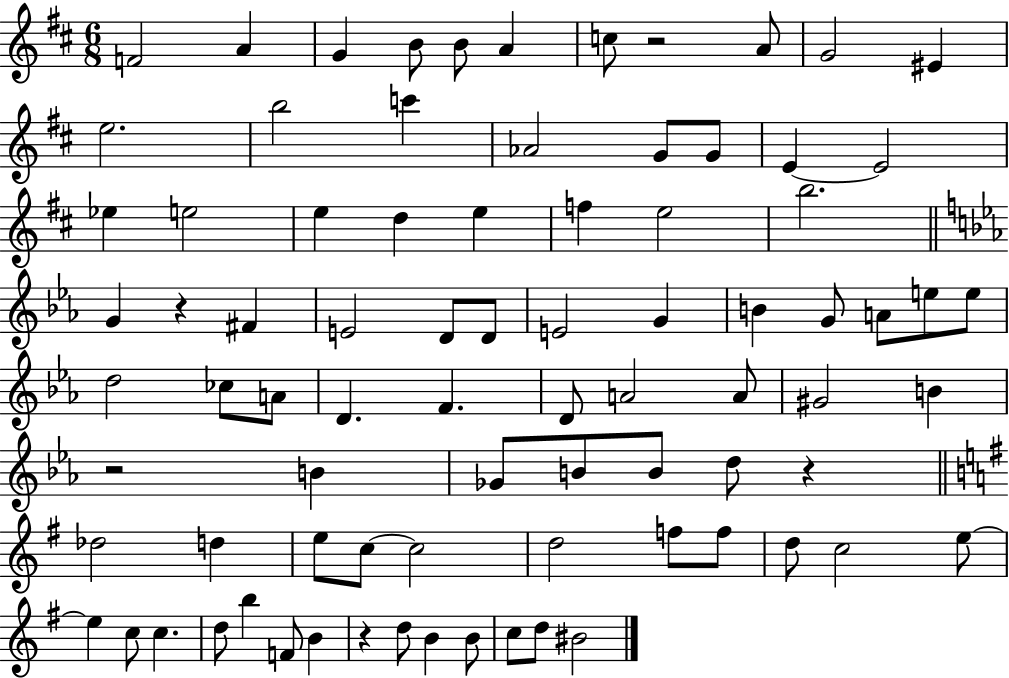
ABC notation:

X:1
T:
M:6/8
L:1/8
K:D
=F4 A2 | G2 B B A2 | =c z4 A | G4 ^E2 |
e6 | b4 =c'2 | _A4 G G | E2- E4 |
_e2 =e4 | e2 d2 e2 | =f2 e4 | b6 ||
K:Eb
G2 z2 ^F2 | =E4 D D | =E4 G2 | =B2 G =A =e =e |
d4 _c =A | D3 F3 | D =A4 =A | ^G4 =B2 |
z4 =B2 | _G =B =B d z2 ||
K:G
_d4 =d2 | e c- c4 | d4 =f =f | d c4 e- |
e2 c c3 | d b2 =F B2 | z2 d B2 B | c d ^B4 |]